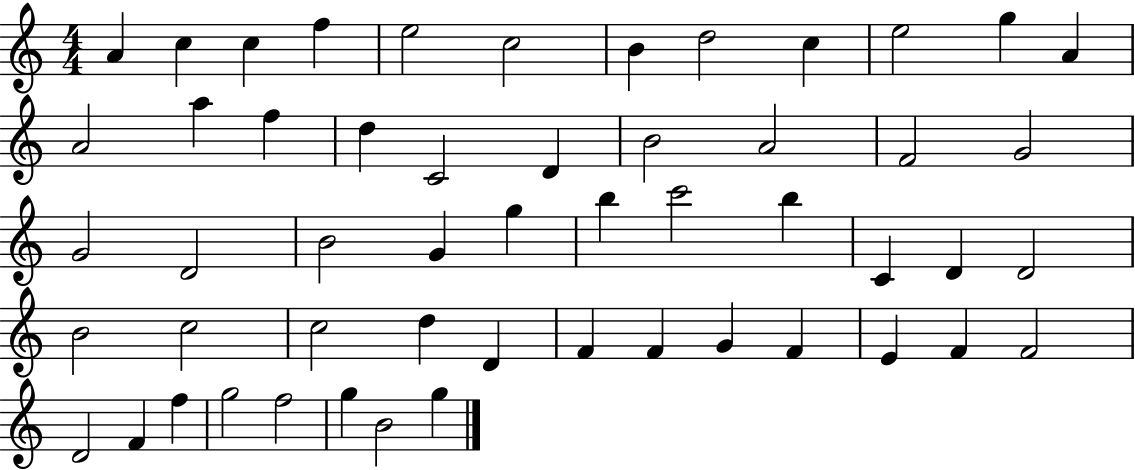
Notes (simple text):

A4/q C5/q C5/q F5/q E5/h C5/h B4/q D5/h C5/q E5/h G5/q A4/q A4/h A5/q F5/q D5/q C4/h D4/q B4/h A4/h F4/h G4/h G4/h D4/h B4/h G4/q G5/q B5/q C6/h B5/q C4/q D4/q D4/h B4/h C5/h C5/h D5/q D4/q F4/q F4/q G4/q F4/q E4/q F4/q F4/h D4/h F4/q F5/q G5/h F5/h G5/q B4/h G5/q